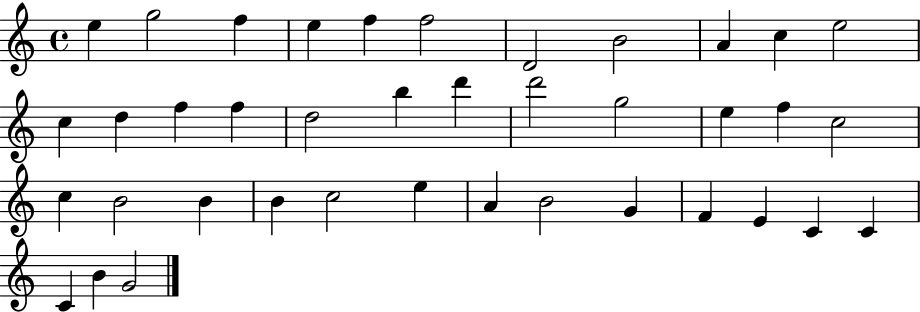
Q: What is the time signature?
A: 4/4